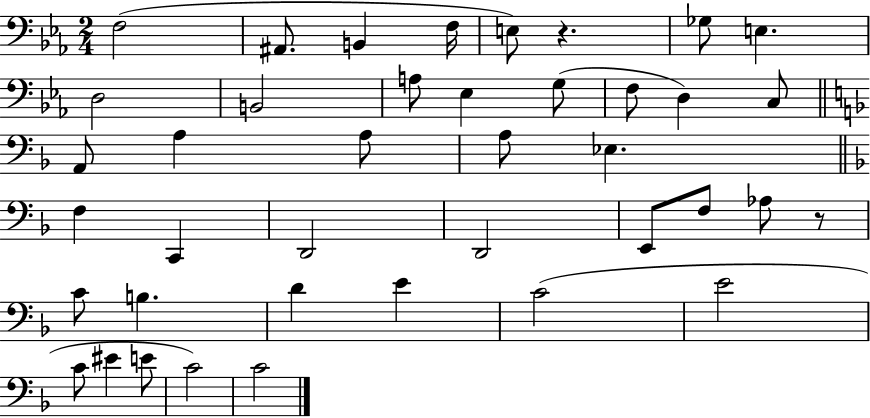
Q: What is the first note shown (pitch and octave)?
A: F3